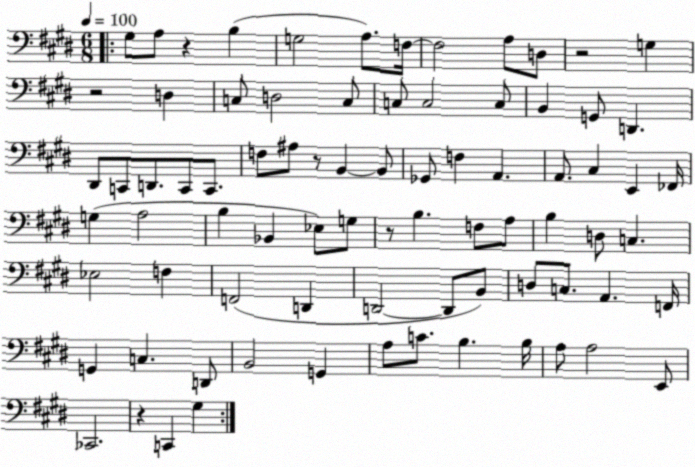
X:1
T:
M:6/8
L:1/8
Q:1/4=100
K:E clef=bass
|: G, A, z2 (B,2 | =G,4 A,3/2) =F,/2- | =F,4 A, =D, | z4 =G,2 |
z4 =D,2 | =C, =D,4 =C, | =C, =C,4 =C, | B,,2 =G,, =D,,3 |
D,, =C,, =D,,3/2 =C,, =C,,3/2 | =F, ^A, z B,,2- B,, | _G,, =F,2 A,,3 | A,,3/2 C,2 E,,2 _F,,/2 |
(=G,2 A,4 | B,2 _B,,2 _E,) =G, | z B,3 =F, A, | B,2 =D, =C,3 |
_E,4 =F,2 | (=F,,4 =D,,2 | =D,,4- =D,, B,,) | =D, =C,3/2 A,,3 =F,,/2 |
=G,,2 =C,3 =D,, | B,,4 =G,,2 | A, =C3/2 B,3 B,/2 | A, A,4 E,, |
_C,,6 | z2 =C,,2 G,2 :|